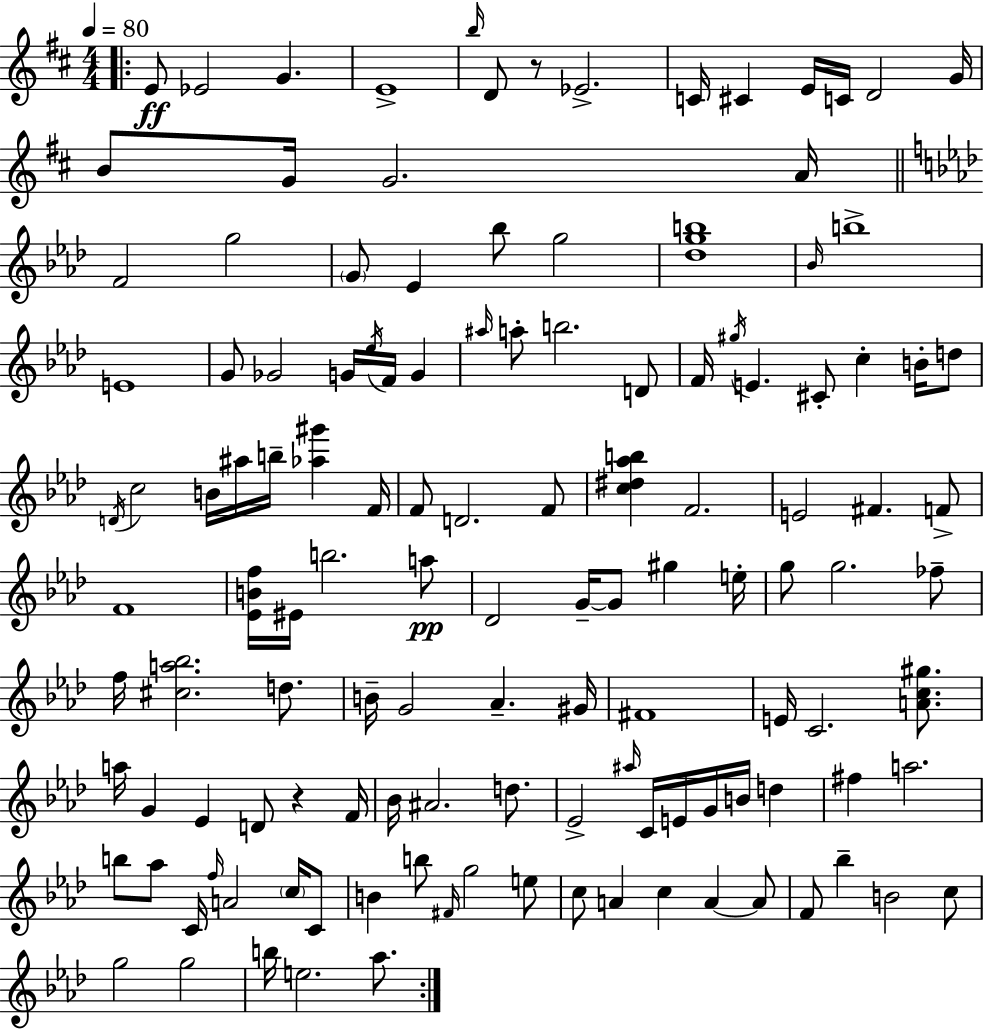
X:1
T:
M:4/4
L:1/8
Q:1/4=80
K:D
|: !ff!E _E4 G3 | !accent!E8 | {b/2} D z !accent!_E6 | =C/2 ^C2 E/2 =C/2 D4 G/2 |
B G/2 G6 A/2 ||
K:Ab
F4 g4 | G E2 b g4 | [dg=b]8 | {B/2} !accent!=b8 |
=E8 | G _G4 =G/2 {/e/2} F/2 =G2 | {^a/2} .=a =b6 =D | F/2 {/^g/2} =E3 .^C .=c2 .=B/2 =d |
{/=D/2} c4 =B/2 ^a/2 !tenuto!=b/2 [_a^g']2 F/2 | F =D6 F | [c^da=b]2 F6 | =E4 ^F3 !accent!=F |
F8 | [E=Bf]/2 ^E/2 =b6 !pp!=a | D4 !tenuto!G/2- G ^g2 .=e/2 | g g6 !tenuto!_f |
f/2 [^c=ab]6 =d3/2 | !tenuto!=B/2 G4 !tenuto!A3 ^G/2 | ^F8 | =E/2 C6 [=Ac^g]3/2 |
=a/2 G2 E2 =D z2 F/2 | B/2 ^A6 =d3/2 | !accent!E4 {^a/2} C/2 =E/2 G/2 =B/2 =d2 | ^f2 =a6 |
=b a C/2 {f/2} =A4 c/2 C | =B2 =b {^F/2} g4 =e | c =A2 c2 =A2- =A | F !tenuto!b2 =B4 c |
g4 g4 | =b/2 =e6 a3/2 :|